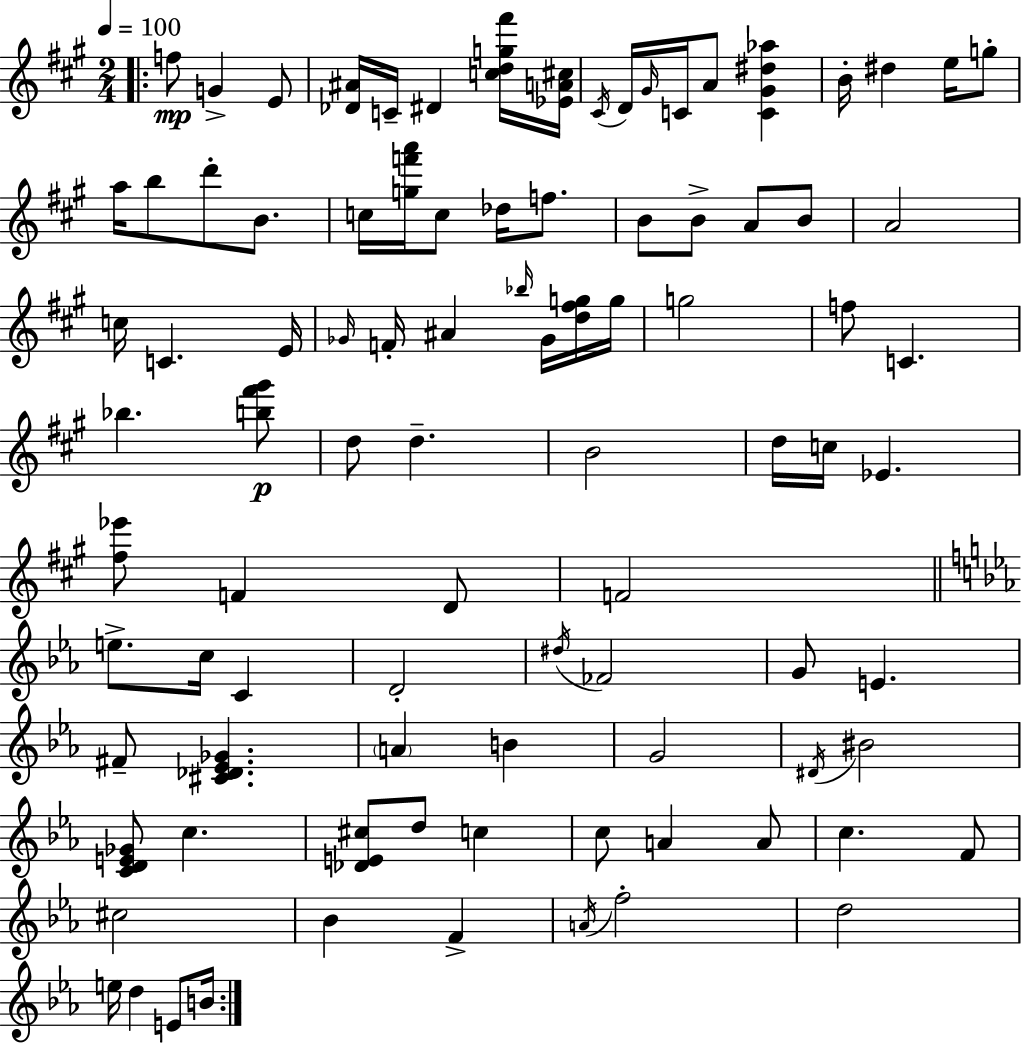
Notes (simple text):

F5/e G4/q E4/e [Db4,A#4]/s C4/s D#4/q [C5,D5,G5,F#6]/s [Eb4,A4,C#5]/s {C#4/s} D4/s {G#4/s} C4/s A4/e [C4,G#4,D#5,Ab5]/q B4/s D#5/q E5/s G5/e A5/s B5/e D6/e B4/e. C5/s [G5,F6,A6]/s C5/e Db5/s F5/e. B4/e B4/e A4/e B4/e A4/h C5/s C4/q. E4/s {Gb4/s} F4/s A#4/q {Bb5/s} Gb4/s [D5,F#5,G5]/s G5/s G5/h F5/e C4/q. Bb5/q. [B5,F#6,G#6]/e D5/e D5/q. B4/h D5/s C5/s Eb4/q. [F#5,Eb6]/e F4/q D4/e F4/h E5/e. C5/s C4/q D4/h {D#5/s} Fb4/h G4/e E4/q. F#4/e [C#4,Db4,Eb4,Gb4]/q. A4/q B4/q G4/h {D#4/s} B#4/h [C4,D4,E4,Gb4]/e C5/q. [Db4,E4,C#5]/e D5/e C5/q C5/e A4/q A4/e C5/q. F4/e C#5/h Bb4/q F4/q {A4/s} F5/h D5/h E5/s D5/q E4/e B4/s